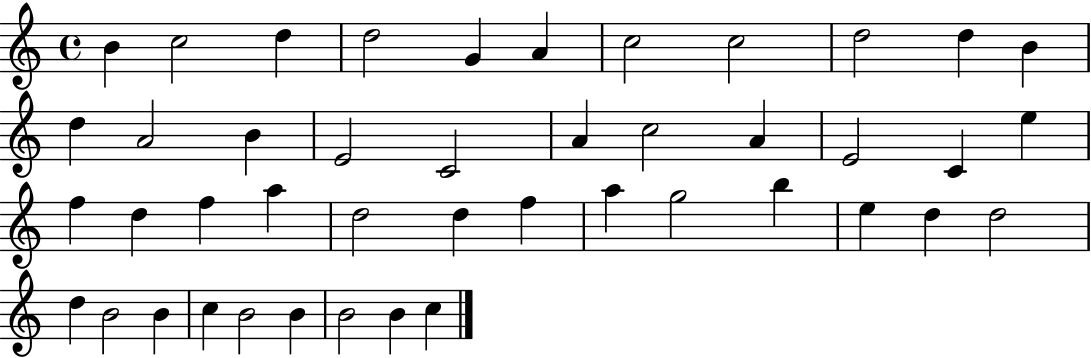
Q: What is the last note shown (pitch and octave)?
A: C5